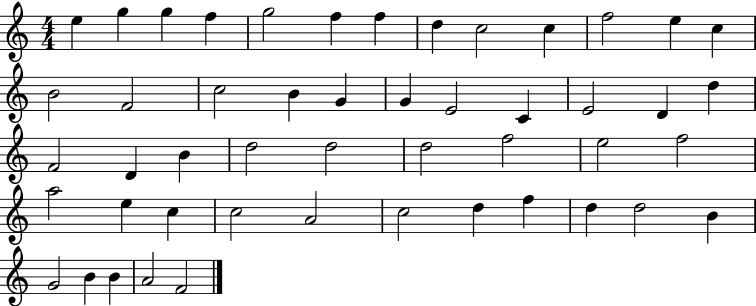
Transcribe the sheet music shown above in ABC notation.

X:1
T:
M:4/4
L:1/8
K:C
e2 g2 g2 f2 | g4 f2 f2 | d2 c4 c2 | f4 e2 c2 |
B4 F4 | c4 B2 G2 | G2 E4 C2 | E4 D2 d2 |
F4 D2 B2 | d4 d4 | d4 f4 | e4 f4 |
a4 e2 c2 | c4 A4 | c4 d2 f2 | d2 d4 B2 |
G4 B2 B2 | A4 F4 |]